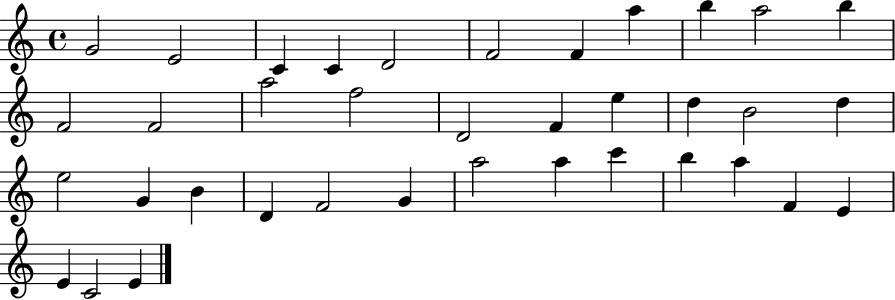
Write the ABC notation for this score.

X:1
T:
M:C
L:1/8
K:C
G4 E4 | C2 C2 D4 | F4 F2 a2 | b2 a4 b2 |
F4 F4 | a4 f4 | D4 F2 e2 | d2 B4 d2 |
e4 G2 B2 | D2 F4 G2 | a4 a2 c'2 | b2 a2 F2 E2 |
E2 C4 E2 |]